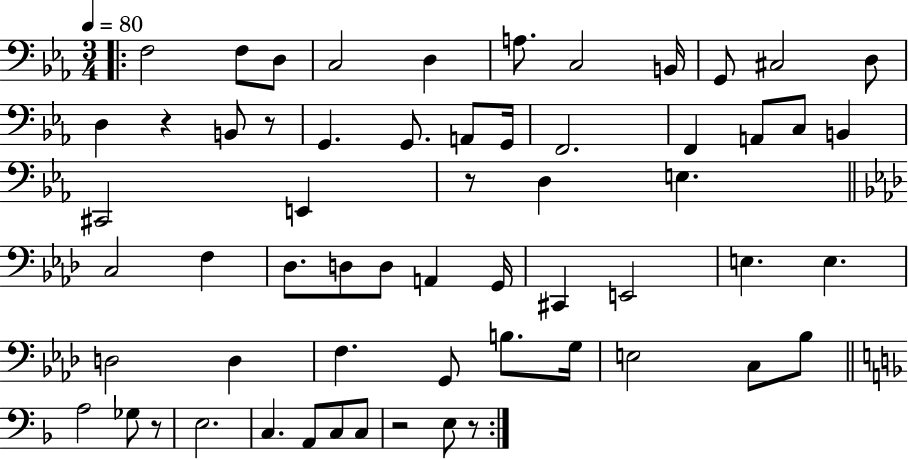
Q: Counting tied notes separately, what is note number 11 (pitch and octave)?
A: D3